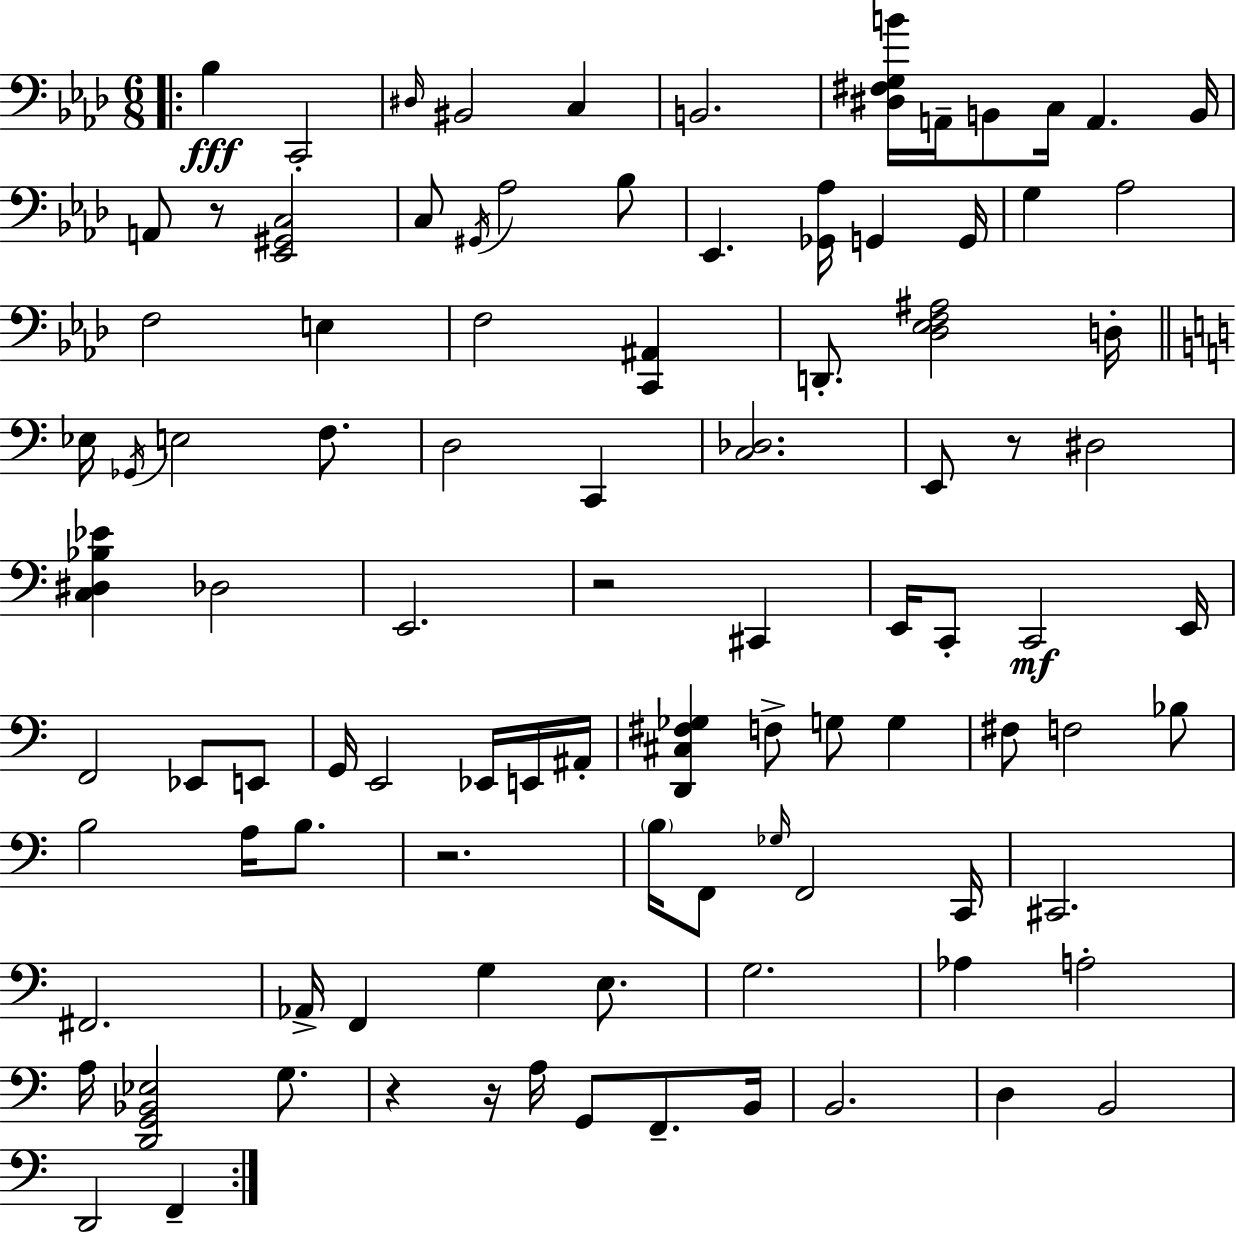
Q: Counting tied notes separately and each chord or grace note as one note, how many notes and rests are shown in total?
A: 98